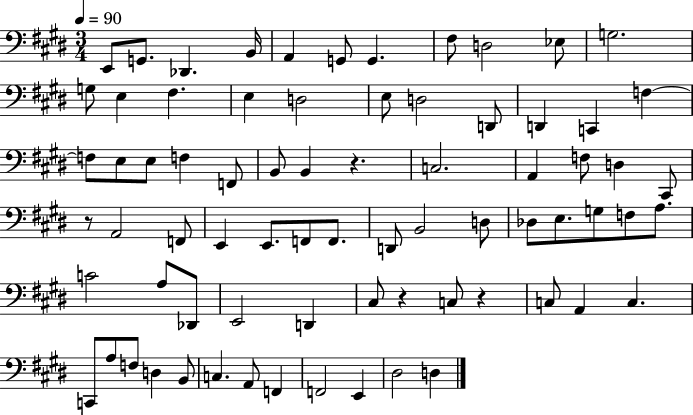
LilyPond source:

{
  \clef bass
  \numericTimeSignature
  \time 3/4
  \key e \major
  \tempo 4 = 90
  e,8 g,8. des,4. b,16 | a,4 g,8 g,4. | fis8 d2 ees8 | g2. | \break g8 e4 fis4. | e4 d2 | e8 d2 d,8 | d,4 c,4 f4~ | \break f8 e8 e8 f4 f,8 | b,8 b,4 r4. | c2. | a,4 f8 d4 cis,8 | \break r8 a,2 f,8 | e,4 e,8. f,8 f,8. | d,8 b,2 d8 | des8 e8. g8 f8 a8. | \break c'2 a8 des,8 | e,2 d,4 | cis8 r4 c8 r4 | c8 a,4 c4. | \break c,8 a8 f8 d4 b,8 | c4. a,8 f,4 | f,2 e,4 | dis2 d4 | \break \bar "|."
}